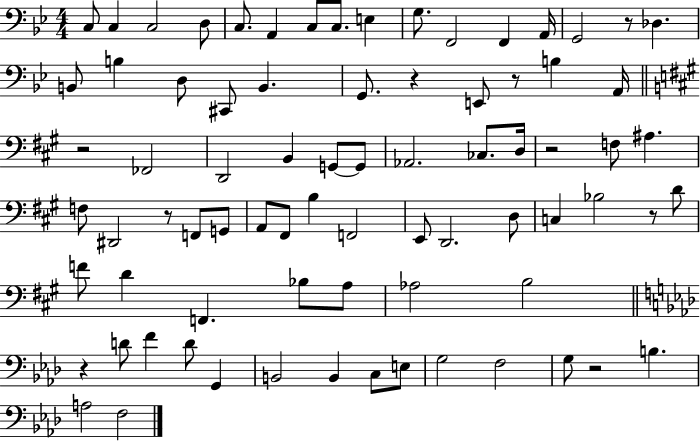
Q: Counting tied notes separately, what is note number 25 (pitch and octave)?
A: Fb2